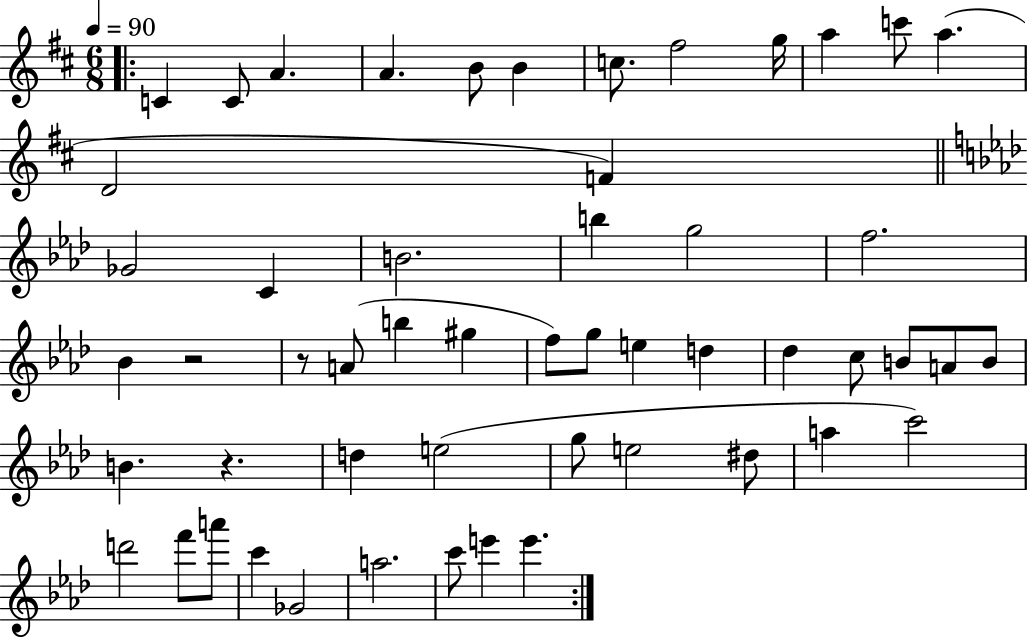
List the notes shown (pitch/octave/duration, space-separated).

C4/q C4/e A4/q. A4/q. B4/e B4/q C5/e. F#5/h G5/s A5/q C6/e A5/q. D4/h F4/q Gb4/h C4/q B4/h. B5/q G5/h F5/h. Bb4/q R/h R/e A4/e B5/q G#5/q F5/e G5/e E5/q D5/q Db5/q C5/e B4/e A4/e B4/e B4/q. R/q. D5/q E5/h G5/e E5/h D#5/e A5/q C6/h D6/h F6/e A6/e C6/q Gb4/h A5/h. C6/e E6/q E6/q.